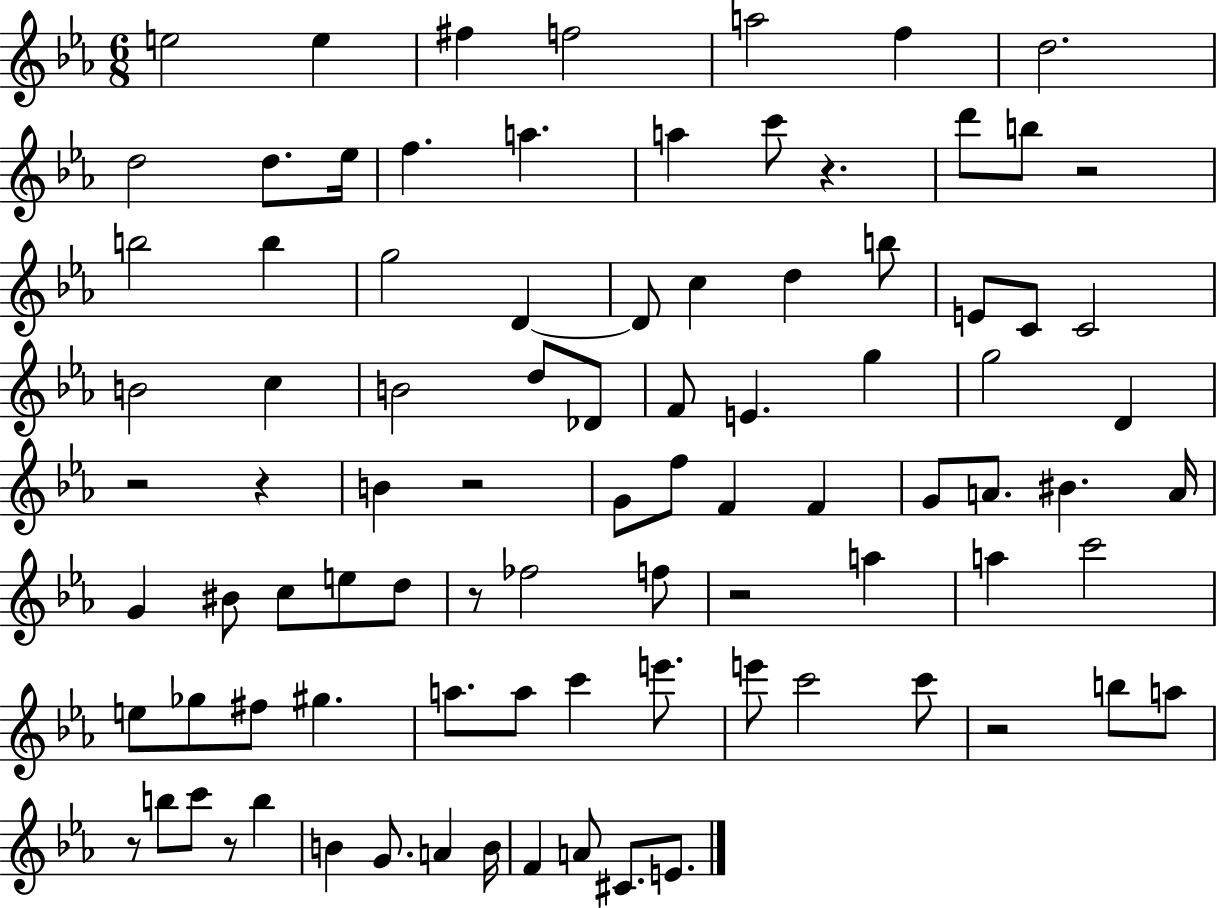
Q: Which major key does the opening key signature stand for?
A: Eb major